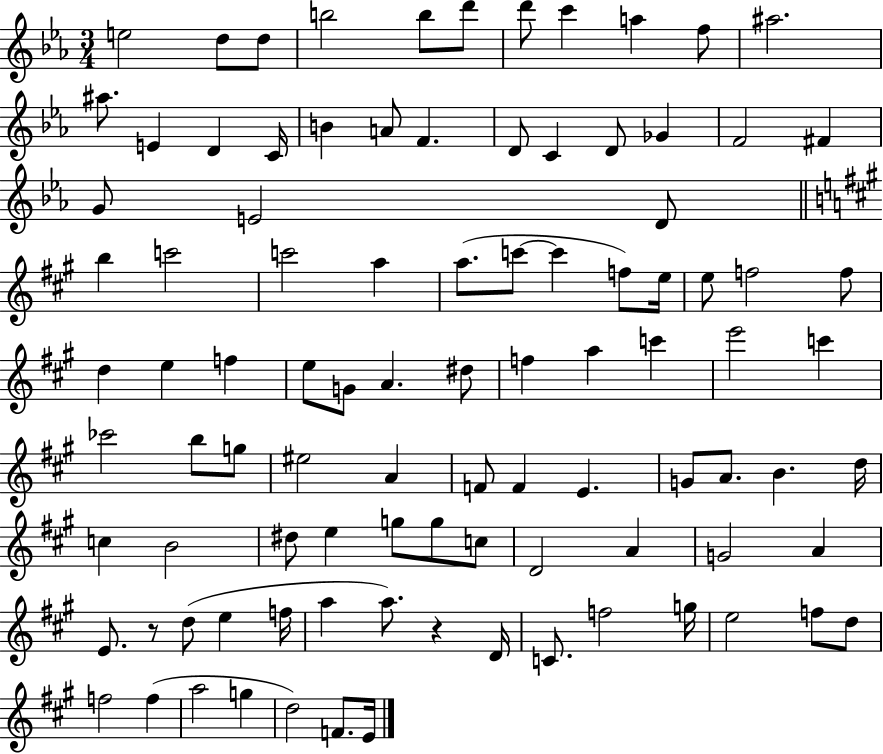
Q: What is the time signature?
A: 3/4